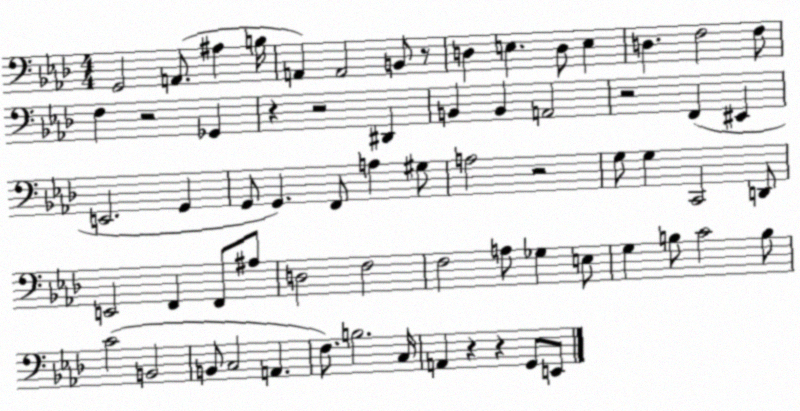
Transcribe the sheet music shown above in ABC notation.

X:1
T:
M:4/4
L:1/8
K:Ab clef=bass
G,,4 (=A,,3/2 ^A,2 =B,/2 | =A,,2) =A,,4 =B,, z | =D,2 =E,3 =D, =E,2 | =D,3 F,4 F, |
F,2 z4 _G,,2 | z2 z4 ^D,,2 | =B,,2 =B,,2 =A,,4 | z4 (F,,2 ^E,,2 |
=E,,6 G,,2 | G,, G,,3) F,, =A,2 ^G, | =A,4 z4 | G, G,2 C,,4 =D,, |
=E,,4 F,,2 F,, ^A, | =D,4 F,4 | F,4 =A, _G,2 =E, | G,2 =B, C4 =B, |
(C4 =B,,4 | =B,, C,4 =A,,3 | F,3/2) =B,6 C,/2 | =A,,2 z2 z2 G,, =E,, |]